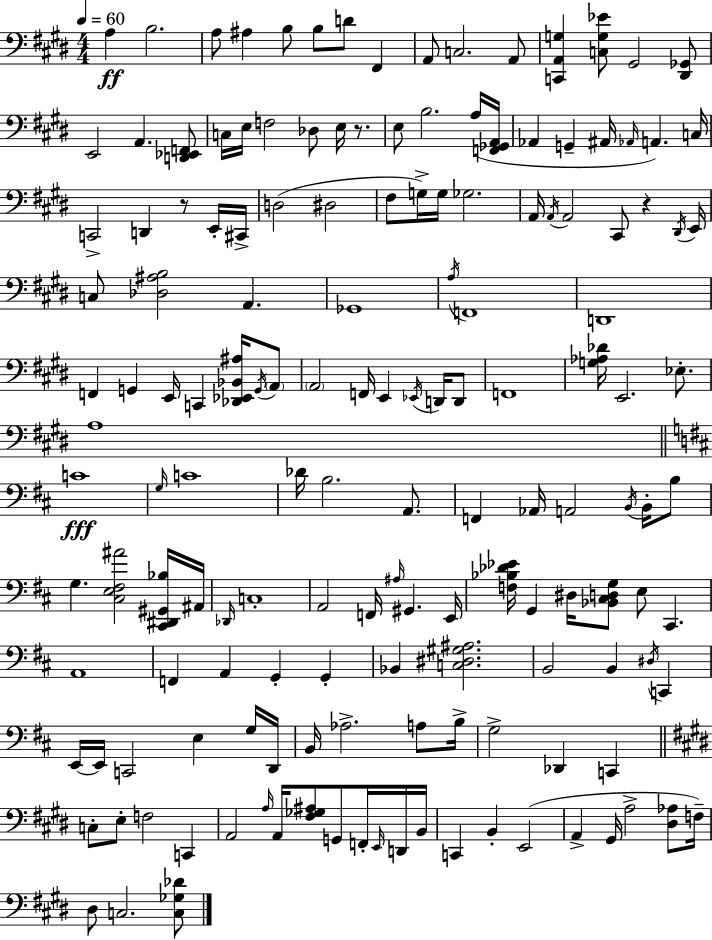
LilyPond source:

{
  \clef bass
  \numericTimeSignature
  \time 4/4
  \key e \major
  \tempo 4 = 60
  a4\ff b2. | a8 ais4 b8 b8 d'8 fis,4 | a,8 c2. a,8 | <c, a, g>4 <c g ees'>8 gis,2 <dis, ges,>8 | \break e,2 a,4. <d, ees, f,>8 | c16 e16 f2 des8 e16 r8. | e8 b2. a16( <f, ges, a,>16 | aes,4 g,4-- ais,16 \grace { aes,16 }) a,4. c16 | \break c,2-> d,4 r8 e,16-. cis,16-> | d2( dis2 | fis8 g16->) g16 ges2. | a,16 \acciaccatura { a,16 } a,2 cis,8 r4 \acciaccatura { dis,16 } e,16 | \break c8 <des ais b>2 a,4. | ges,1 | \acciaccatura { a16 } f,1 | d,1 | \break f,4 g,4 e,16 c,4 <des, ees, bes, ais>16 \acciaccatura { g,16 } \parenthesize a,8 | \parenthesize a,2 f,16 e,4 \acciaccatura { ees,16 } d,16 d,8 | f,1 | <g aes des'>16 e,2. ees8.-. | \break a1 | \bar "||" \break \key d \major c'1\fff | \grace { g16 } c'1 | des'16 b2. a,8. | f,4 aes,16 a,2 \acciaccatura { b,16 } b,16-. b8 | \break g4. <cis e fis ais'>2 <cis, dis, gis, bes>16 ais,16 | \grace { des,16 } c1-. | a,2 f,16 \grace { ais16 } gis,4. e,16 | <f bes des' ees'>16 g,4 dis16 <bes, cis d g>8 e8 cis,4. | \break a,1 | f,4 a,4 g,4-. g,4-. | bes,4 <c dis gis ais>2. | b,2 b,4 \acciaccatura { dis16 } c,4 | \break e,16~ e,16 c,2 e4 g16 d,16 | b,16 aes2.-> a8 b16-> | g2-> des,4 c,4 | \bar "||" \break \key e \major c8-. e8-. f2 c,4 | a,2 \grace { a16 } a,16 <fis ges ais>8 g,8 f,16-. \grace { e,16 } d,16 b,16 | c,4 b,4-. e,2( | a,4-> gis,16 a2-> <dis aes>8 f16--) | \break dis8 c2. <c ges des'>8 | \bar "|."
}